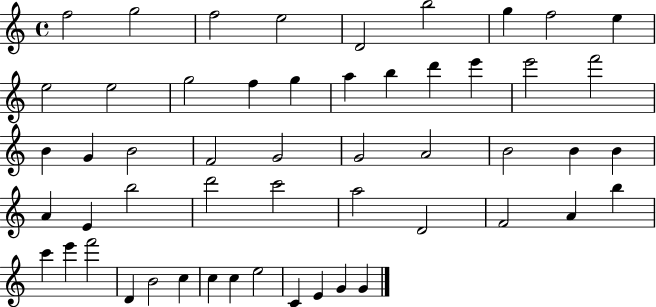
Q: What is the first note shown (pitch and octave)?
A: F5